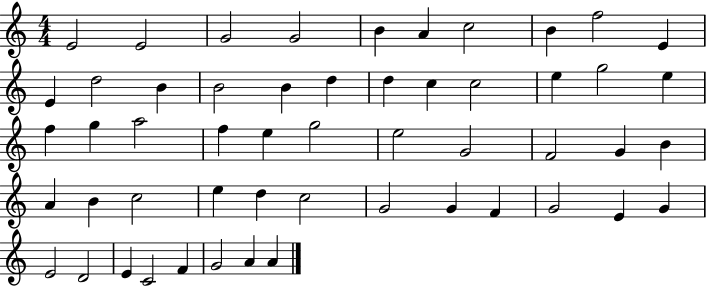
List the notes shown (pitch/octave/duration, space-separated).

E4/h E4/h G4/h G4/h B4/q A4/q C5/h B4/q F5/h E4/q E4/q D5/h B4/q B4/h B4/q D5/q D5/q C5/q C5/h E5/q G5/h E5/q F5/q G5/q A5/h F5/q E5/q G5/h E5/h G4/h F4/h G4/q B4/q A4/q B4/q C5/h E5/q D5/q C5/h G4/h G4/q F4/q G4/h E4/q G4/q E4/h D4/h E4/q C4/h F4/q G4/h A4/q A4/q